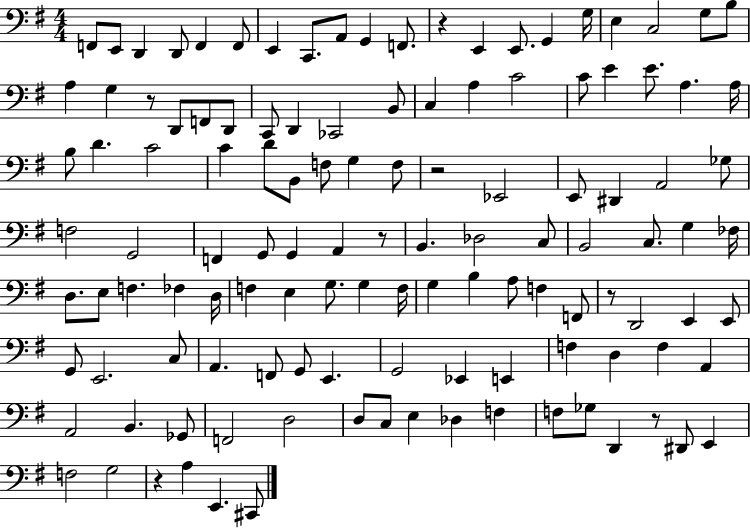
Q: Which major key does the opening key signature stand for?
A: G major